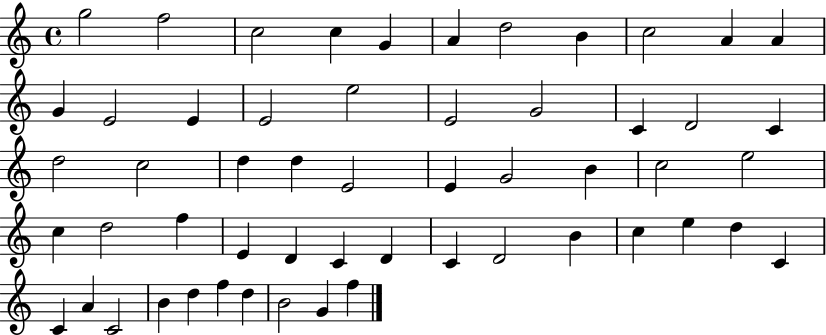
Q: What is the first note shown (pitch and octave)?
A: G5